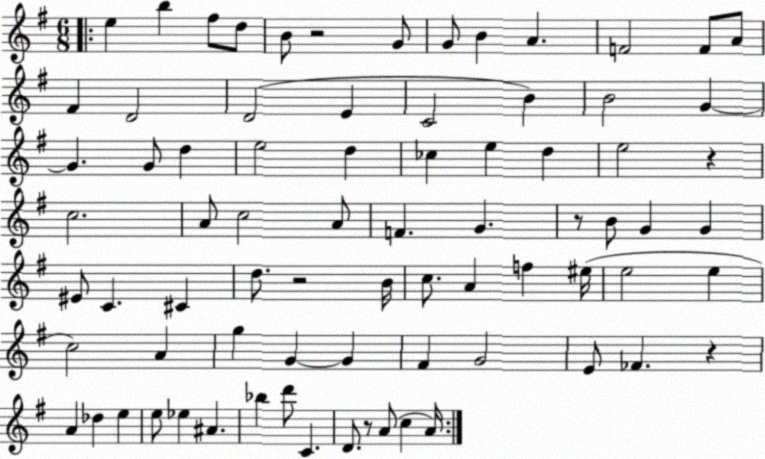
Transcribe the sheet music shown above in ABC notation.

X:1
T:
M:6/8
L:1/8
K:G
|: e2 b2 f d | B z4 G | G B2 A3 | =F4 =F A |
F2 D4 | (D4 E2 | C4 B2) | B4 G2- |
G3 G d2 | e4 d2 | _c2 e2 d2 | e4 z2 |
c6 | A c4 A | =F3 G3 | z B G2 G2 |
^E C3 ^C2 | d3/2 z4 B/2 | c3/2 A2 =f2 (^e/2 | e4 e2 |
c4) A2 | g2 G2- G2 | F2 G4 | E _F3 z2 |
A2 _d2 e2 | e _e2 ^A3 | _b2 d' C3 | D3/2 z (A c2 A/2) :|